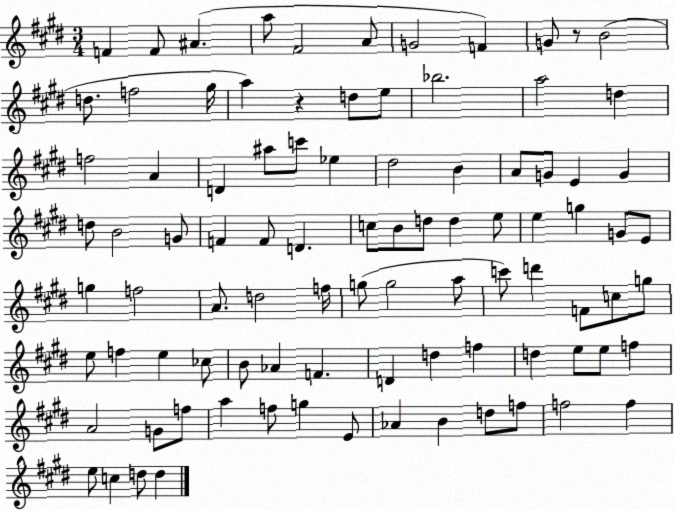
X:1
T:
M:3/4
L:1/8
K:E
=F2 =F (^A3 | a F4 A | =G4 =F2) | =G z (B4 |
=d3/2 =f4 g/2 | a2) z2 =d e | _b6 | a4 =d2 |
=f4 A2 | =D2 ^a =c' _e2 | d4 B2 | A =G E2 =G2 |
=d B4 =G | =F2 =F =D3 | =c B =d =d2 e | e2 =g2 =G E |
=g2 =f4 | A3/2 =d4 =f/2 | (=g =g4 a | =c') =d'2 =F =c =g |
e =f2 e2 _c | B _A2 =F3 | =D2 =d2 =f2 | =d2 e e =f2 |
A4 =G =f | a2 =f =g2 E | _A2 B2 =d =f | =f4 =f2 |
e =c2 =d =d2 |]